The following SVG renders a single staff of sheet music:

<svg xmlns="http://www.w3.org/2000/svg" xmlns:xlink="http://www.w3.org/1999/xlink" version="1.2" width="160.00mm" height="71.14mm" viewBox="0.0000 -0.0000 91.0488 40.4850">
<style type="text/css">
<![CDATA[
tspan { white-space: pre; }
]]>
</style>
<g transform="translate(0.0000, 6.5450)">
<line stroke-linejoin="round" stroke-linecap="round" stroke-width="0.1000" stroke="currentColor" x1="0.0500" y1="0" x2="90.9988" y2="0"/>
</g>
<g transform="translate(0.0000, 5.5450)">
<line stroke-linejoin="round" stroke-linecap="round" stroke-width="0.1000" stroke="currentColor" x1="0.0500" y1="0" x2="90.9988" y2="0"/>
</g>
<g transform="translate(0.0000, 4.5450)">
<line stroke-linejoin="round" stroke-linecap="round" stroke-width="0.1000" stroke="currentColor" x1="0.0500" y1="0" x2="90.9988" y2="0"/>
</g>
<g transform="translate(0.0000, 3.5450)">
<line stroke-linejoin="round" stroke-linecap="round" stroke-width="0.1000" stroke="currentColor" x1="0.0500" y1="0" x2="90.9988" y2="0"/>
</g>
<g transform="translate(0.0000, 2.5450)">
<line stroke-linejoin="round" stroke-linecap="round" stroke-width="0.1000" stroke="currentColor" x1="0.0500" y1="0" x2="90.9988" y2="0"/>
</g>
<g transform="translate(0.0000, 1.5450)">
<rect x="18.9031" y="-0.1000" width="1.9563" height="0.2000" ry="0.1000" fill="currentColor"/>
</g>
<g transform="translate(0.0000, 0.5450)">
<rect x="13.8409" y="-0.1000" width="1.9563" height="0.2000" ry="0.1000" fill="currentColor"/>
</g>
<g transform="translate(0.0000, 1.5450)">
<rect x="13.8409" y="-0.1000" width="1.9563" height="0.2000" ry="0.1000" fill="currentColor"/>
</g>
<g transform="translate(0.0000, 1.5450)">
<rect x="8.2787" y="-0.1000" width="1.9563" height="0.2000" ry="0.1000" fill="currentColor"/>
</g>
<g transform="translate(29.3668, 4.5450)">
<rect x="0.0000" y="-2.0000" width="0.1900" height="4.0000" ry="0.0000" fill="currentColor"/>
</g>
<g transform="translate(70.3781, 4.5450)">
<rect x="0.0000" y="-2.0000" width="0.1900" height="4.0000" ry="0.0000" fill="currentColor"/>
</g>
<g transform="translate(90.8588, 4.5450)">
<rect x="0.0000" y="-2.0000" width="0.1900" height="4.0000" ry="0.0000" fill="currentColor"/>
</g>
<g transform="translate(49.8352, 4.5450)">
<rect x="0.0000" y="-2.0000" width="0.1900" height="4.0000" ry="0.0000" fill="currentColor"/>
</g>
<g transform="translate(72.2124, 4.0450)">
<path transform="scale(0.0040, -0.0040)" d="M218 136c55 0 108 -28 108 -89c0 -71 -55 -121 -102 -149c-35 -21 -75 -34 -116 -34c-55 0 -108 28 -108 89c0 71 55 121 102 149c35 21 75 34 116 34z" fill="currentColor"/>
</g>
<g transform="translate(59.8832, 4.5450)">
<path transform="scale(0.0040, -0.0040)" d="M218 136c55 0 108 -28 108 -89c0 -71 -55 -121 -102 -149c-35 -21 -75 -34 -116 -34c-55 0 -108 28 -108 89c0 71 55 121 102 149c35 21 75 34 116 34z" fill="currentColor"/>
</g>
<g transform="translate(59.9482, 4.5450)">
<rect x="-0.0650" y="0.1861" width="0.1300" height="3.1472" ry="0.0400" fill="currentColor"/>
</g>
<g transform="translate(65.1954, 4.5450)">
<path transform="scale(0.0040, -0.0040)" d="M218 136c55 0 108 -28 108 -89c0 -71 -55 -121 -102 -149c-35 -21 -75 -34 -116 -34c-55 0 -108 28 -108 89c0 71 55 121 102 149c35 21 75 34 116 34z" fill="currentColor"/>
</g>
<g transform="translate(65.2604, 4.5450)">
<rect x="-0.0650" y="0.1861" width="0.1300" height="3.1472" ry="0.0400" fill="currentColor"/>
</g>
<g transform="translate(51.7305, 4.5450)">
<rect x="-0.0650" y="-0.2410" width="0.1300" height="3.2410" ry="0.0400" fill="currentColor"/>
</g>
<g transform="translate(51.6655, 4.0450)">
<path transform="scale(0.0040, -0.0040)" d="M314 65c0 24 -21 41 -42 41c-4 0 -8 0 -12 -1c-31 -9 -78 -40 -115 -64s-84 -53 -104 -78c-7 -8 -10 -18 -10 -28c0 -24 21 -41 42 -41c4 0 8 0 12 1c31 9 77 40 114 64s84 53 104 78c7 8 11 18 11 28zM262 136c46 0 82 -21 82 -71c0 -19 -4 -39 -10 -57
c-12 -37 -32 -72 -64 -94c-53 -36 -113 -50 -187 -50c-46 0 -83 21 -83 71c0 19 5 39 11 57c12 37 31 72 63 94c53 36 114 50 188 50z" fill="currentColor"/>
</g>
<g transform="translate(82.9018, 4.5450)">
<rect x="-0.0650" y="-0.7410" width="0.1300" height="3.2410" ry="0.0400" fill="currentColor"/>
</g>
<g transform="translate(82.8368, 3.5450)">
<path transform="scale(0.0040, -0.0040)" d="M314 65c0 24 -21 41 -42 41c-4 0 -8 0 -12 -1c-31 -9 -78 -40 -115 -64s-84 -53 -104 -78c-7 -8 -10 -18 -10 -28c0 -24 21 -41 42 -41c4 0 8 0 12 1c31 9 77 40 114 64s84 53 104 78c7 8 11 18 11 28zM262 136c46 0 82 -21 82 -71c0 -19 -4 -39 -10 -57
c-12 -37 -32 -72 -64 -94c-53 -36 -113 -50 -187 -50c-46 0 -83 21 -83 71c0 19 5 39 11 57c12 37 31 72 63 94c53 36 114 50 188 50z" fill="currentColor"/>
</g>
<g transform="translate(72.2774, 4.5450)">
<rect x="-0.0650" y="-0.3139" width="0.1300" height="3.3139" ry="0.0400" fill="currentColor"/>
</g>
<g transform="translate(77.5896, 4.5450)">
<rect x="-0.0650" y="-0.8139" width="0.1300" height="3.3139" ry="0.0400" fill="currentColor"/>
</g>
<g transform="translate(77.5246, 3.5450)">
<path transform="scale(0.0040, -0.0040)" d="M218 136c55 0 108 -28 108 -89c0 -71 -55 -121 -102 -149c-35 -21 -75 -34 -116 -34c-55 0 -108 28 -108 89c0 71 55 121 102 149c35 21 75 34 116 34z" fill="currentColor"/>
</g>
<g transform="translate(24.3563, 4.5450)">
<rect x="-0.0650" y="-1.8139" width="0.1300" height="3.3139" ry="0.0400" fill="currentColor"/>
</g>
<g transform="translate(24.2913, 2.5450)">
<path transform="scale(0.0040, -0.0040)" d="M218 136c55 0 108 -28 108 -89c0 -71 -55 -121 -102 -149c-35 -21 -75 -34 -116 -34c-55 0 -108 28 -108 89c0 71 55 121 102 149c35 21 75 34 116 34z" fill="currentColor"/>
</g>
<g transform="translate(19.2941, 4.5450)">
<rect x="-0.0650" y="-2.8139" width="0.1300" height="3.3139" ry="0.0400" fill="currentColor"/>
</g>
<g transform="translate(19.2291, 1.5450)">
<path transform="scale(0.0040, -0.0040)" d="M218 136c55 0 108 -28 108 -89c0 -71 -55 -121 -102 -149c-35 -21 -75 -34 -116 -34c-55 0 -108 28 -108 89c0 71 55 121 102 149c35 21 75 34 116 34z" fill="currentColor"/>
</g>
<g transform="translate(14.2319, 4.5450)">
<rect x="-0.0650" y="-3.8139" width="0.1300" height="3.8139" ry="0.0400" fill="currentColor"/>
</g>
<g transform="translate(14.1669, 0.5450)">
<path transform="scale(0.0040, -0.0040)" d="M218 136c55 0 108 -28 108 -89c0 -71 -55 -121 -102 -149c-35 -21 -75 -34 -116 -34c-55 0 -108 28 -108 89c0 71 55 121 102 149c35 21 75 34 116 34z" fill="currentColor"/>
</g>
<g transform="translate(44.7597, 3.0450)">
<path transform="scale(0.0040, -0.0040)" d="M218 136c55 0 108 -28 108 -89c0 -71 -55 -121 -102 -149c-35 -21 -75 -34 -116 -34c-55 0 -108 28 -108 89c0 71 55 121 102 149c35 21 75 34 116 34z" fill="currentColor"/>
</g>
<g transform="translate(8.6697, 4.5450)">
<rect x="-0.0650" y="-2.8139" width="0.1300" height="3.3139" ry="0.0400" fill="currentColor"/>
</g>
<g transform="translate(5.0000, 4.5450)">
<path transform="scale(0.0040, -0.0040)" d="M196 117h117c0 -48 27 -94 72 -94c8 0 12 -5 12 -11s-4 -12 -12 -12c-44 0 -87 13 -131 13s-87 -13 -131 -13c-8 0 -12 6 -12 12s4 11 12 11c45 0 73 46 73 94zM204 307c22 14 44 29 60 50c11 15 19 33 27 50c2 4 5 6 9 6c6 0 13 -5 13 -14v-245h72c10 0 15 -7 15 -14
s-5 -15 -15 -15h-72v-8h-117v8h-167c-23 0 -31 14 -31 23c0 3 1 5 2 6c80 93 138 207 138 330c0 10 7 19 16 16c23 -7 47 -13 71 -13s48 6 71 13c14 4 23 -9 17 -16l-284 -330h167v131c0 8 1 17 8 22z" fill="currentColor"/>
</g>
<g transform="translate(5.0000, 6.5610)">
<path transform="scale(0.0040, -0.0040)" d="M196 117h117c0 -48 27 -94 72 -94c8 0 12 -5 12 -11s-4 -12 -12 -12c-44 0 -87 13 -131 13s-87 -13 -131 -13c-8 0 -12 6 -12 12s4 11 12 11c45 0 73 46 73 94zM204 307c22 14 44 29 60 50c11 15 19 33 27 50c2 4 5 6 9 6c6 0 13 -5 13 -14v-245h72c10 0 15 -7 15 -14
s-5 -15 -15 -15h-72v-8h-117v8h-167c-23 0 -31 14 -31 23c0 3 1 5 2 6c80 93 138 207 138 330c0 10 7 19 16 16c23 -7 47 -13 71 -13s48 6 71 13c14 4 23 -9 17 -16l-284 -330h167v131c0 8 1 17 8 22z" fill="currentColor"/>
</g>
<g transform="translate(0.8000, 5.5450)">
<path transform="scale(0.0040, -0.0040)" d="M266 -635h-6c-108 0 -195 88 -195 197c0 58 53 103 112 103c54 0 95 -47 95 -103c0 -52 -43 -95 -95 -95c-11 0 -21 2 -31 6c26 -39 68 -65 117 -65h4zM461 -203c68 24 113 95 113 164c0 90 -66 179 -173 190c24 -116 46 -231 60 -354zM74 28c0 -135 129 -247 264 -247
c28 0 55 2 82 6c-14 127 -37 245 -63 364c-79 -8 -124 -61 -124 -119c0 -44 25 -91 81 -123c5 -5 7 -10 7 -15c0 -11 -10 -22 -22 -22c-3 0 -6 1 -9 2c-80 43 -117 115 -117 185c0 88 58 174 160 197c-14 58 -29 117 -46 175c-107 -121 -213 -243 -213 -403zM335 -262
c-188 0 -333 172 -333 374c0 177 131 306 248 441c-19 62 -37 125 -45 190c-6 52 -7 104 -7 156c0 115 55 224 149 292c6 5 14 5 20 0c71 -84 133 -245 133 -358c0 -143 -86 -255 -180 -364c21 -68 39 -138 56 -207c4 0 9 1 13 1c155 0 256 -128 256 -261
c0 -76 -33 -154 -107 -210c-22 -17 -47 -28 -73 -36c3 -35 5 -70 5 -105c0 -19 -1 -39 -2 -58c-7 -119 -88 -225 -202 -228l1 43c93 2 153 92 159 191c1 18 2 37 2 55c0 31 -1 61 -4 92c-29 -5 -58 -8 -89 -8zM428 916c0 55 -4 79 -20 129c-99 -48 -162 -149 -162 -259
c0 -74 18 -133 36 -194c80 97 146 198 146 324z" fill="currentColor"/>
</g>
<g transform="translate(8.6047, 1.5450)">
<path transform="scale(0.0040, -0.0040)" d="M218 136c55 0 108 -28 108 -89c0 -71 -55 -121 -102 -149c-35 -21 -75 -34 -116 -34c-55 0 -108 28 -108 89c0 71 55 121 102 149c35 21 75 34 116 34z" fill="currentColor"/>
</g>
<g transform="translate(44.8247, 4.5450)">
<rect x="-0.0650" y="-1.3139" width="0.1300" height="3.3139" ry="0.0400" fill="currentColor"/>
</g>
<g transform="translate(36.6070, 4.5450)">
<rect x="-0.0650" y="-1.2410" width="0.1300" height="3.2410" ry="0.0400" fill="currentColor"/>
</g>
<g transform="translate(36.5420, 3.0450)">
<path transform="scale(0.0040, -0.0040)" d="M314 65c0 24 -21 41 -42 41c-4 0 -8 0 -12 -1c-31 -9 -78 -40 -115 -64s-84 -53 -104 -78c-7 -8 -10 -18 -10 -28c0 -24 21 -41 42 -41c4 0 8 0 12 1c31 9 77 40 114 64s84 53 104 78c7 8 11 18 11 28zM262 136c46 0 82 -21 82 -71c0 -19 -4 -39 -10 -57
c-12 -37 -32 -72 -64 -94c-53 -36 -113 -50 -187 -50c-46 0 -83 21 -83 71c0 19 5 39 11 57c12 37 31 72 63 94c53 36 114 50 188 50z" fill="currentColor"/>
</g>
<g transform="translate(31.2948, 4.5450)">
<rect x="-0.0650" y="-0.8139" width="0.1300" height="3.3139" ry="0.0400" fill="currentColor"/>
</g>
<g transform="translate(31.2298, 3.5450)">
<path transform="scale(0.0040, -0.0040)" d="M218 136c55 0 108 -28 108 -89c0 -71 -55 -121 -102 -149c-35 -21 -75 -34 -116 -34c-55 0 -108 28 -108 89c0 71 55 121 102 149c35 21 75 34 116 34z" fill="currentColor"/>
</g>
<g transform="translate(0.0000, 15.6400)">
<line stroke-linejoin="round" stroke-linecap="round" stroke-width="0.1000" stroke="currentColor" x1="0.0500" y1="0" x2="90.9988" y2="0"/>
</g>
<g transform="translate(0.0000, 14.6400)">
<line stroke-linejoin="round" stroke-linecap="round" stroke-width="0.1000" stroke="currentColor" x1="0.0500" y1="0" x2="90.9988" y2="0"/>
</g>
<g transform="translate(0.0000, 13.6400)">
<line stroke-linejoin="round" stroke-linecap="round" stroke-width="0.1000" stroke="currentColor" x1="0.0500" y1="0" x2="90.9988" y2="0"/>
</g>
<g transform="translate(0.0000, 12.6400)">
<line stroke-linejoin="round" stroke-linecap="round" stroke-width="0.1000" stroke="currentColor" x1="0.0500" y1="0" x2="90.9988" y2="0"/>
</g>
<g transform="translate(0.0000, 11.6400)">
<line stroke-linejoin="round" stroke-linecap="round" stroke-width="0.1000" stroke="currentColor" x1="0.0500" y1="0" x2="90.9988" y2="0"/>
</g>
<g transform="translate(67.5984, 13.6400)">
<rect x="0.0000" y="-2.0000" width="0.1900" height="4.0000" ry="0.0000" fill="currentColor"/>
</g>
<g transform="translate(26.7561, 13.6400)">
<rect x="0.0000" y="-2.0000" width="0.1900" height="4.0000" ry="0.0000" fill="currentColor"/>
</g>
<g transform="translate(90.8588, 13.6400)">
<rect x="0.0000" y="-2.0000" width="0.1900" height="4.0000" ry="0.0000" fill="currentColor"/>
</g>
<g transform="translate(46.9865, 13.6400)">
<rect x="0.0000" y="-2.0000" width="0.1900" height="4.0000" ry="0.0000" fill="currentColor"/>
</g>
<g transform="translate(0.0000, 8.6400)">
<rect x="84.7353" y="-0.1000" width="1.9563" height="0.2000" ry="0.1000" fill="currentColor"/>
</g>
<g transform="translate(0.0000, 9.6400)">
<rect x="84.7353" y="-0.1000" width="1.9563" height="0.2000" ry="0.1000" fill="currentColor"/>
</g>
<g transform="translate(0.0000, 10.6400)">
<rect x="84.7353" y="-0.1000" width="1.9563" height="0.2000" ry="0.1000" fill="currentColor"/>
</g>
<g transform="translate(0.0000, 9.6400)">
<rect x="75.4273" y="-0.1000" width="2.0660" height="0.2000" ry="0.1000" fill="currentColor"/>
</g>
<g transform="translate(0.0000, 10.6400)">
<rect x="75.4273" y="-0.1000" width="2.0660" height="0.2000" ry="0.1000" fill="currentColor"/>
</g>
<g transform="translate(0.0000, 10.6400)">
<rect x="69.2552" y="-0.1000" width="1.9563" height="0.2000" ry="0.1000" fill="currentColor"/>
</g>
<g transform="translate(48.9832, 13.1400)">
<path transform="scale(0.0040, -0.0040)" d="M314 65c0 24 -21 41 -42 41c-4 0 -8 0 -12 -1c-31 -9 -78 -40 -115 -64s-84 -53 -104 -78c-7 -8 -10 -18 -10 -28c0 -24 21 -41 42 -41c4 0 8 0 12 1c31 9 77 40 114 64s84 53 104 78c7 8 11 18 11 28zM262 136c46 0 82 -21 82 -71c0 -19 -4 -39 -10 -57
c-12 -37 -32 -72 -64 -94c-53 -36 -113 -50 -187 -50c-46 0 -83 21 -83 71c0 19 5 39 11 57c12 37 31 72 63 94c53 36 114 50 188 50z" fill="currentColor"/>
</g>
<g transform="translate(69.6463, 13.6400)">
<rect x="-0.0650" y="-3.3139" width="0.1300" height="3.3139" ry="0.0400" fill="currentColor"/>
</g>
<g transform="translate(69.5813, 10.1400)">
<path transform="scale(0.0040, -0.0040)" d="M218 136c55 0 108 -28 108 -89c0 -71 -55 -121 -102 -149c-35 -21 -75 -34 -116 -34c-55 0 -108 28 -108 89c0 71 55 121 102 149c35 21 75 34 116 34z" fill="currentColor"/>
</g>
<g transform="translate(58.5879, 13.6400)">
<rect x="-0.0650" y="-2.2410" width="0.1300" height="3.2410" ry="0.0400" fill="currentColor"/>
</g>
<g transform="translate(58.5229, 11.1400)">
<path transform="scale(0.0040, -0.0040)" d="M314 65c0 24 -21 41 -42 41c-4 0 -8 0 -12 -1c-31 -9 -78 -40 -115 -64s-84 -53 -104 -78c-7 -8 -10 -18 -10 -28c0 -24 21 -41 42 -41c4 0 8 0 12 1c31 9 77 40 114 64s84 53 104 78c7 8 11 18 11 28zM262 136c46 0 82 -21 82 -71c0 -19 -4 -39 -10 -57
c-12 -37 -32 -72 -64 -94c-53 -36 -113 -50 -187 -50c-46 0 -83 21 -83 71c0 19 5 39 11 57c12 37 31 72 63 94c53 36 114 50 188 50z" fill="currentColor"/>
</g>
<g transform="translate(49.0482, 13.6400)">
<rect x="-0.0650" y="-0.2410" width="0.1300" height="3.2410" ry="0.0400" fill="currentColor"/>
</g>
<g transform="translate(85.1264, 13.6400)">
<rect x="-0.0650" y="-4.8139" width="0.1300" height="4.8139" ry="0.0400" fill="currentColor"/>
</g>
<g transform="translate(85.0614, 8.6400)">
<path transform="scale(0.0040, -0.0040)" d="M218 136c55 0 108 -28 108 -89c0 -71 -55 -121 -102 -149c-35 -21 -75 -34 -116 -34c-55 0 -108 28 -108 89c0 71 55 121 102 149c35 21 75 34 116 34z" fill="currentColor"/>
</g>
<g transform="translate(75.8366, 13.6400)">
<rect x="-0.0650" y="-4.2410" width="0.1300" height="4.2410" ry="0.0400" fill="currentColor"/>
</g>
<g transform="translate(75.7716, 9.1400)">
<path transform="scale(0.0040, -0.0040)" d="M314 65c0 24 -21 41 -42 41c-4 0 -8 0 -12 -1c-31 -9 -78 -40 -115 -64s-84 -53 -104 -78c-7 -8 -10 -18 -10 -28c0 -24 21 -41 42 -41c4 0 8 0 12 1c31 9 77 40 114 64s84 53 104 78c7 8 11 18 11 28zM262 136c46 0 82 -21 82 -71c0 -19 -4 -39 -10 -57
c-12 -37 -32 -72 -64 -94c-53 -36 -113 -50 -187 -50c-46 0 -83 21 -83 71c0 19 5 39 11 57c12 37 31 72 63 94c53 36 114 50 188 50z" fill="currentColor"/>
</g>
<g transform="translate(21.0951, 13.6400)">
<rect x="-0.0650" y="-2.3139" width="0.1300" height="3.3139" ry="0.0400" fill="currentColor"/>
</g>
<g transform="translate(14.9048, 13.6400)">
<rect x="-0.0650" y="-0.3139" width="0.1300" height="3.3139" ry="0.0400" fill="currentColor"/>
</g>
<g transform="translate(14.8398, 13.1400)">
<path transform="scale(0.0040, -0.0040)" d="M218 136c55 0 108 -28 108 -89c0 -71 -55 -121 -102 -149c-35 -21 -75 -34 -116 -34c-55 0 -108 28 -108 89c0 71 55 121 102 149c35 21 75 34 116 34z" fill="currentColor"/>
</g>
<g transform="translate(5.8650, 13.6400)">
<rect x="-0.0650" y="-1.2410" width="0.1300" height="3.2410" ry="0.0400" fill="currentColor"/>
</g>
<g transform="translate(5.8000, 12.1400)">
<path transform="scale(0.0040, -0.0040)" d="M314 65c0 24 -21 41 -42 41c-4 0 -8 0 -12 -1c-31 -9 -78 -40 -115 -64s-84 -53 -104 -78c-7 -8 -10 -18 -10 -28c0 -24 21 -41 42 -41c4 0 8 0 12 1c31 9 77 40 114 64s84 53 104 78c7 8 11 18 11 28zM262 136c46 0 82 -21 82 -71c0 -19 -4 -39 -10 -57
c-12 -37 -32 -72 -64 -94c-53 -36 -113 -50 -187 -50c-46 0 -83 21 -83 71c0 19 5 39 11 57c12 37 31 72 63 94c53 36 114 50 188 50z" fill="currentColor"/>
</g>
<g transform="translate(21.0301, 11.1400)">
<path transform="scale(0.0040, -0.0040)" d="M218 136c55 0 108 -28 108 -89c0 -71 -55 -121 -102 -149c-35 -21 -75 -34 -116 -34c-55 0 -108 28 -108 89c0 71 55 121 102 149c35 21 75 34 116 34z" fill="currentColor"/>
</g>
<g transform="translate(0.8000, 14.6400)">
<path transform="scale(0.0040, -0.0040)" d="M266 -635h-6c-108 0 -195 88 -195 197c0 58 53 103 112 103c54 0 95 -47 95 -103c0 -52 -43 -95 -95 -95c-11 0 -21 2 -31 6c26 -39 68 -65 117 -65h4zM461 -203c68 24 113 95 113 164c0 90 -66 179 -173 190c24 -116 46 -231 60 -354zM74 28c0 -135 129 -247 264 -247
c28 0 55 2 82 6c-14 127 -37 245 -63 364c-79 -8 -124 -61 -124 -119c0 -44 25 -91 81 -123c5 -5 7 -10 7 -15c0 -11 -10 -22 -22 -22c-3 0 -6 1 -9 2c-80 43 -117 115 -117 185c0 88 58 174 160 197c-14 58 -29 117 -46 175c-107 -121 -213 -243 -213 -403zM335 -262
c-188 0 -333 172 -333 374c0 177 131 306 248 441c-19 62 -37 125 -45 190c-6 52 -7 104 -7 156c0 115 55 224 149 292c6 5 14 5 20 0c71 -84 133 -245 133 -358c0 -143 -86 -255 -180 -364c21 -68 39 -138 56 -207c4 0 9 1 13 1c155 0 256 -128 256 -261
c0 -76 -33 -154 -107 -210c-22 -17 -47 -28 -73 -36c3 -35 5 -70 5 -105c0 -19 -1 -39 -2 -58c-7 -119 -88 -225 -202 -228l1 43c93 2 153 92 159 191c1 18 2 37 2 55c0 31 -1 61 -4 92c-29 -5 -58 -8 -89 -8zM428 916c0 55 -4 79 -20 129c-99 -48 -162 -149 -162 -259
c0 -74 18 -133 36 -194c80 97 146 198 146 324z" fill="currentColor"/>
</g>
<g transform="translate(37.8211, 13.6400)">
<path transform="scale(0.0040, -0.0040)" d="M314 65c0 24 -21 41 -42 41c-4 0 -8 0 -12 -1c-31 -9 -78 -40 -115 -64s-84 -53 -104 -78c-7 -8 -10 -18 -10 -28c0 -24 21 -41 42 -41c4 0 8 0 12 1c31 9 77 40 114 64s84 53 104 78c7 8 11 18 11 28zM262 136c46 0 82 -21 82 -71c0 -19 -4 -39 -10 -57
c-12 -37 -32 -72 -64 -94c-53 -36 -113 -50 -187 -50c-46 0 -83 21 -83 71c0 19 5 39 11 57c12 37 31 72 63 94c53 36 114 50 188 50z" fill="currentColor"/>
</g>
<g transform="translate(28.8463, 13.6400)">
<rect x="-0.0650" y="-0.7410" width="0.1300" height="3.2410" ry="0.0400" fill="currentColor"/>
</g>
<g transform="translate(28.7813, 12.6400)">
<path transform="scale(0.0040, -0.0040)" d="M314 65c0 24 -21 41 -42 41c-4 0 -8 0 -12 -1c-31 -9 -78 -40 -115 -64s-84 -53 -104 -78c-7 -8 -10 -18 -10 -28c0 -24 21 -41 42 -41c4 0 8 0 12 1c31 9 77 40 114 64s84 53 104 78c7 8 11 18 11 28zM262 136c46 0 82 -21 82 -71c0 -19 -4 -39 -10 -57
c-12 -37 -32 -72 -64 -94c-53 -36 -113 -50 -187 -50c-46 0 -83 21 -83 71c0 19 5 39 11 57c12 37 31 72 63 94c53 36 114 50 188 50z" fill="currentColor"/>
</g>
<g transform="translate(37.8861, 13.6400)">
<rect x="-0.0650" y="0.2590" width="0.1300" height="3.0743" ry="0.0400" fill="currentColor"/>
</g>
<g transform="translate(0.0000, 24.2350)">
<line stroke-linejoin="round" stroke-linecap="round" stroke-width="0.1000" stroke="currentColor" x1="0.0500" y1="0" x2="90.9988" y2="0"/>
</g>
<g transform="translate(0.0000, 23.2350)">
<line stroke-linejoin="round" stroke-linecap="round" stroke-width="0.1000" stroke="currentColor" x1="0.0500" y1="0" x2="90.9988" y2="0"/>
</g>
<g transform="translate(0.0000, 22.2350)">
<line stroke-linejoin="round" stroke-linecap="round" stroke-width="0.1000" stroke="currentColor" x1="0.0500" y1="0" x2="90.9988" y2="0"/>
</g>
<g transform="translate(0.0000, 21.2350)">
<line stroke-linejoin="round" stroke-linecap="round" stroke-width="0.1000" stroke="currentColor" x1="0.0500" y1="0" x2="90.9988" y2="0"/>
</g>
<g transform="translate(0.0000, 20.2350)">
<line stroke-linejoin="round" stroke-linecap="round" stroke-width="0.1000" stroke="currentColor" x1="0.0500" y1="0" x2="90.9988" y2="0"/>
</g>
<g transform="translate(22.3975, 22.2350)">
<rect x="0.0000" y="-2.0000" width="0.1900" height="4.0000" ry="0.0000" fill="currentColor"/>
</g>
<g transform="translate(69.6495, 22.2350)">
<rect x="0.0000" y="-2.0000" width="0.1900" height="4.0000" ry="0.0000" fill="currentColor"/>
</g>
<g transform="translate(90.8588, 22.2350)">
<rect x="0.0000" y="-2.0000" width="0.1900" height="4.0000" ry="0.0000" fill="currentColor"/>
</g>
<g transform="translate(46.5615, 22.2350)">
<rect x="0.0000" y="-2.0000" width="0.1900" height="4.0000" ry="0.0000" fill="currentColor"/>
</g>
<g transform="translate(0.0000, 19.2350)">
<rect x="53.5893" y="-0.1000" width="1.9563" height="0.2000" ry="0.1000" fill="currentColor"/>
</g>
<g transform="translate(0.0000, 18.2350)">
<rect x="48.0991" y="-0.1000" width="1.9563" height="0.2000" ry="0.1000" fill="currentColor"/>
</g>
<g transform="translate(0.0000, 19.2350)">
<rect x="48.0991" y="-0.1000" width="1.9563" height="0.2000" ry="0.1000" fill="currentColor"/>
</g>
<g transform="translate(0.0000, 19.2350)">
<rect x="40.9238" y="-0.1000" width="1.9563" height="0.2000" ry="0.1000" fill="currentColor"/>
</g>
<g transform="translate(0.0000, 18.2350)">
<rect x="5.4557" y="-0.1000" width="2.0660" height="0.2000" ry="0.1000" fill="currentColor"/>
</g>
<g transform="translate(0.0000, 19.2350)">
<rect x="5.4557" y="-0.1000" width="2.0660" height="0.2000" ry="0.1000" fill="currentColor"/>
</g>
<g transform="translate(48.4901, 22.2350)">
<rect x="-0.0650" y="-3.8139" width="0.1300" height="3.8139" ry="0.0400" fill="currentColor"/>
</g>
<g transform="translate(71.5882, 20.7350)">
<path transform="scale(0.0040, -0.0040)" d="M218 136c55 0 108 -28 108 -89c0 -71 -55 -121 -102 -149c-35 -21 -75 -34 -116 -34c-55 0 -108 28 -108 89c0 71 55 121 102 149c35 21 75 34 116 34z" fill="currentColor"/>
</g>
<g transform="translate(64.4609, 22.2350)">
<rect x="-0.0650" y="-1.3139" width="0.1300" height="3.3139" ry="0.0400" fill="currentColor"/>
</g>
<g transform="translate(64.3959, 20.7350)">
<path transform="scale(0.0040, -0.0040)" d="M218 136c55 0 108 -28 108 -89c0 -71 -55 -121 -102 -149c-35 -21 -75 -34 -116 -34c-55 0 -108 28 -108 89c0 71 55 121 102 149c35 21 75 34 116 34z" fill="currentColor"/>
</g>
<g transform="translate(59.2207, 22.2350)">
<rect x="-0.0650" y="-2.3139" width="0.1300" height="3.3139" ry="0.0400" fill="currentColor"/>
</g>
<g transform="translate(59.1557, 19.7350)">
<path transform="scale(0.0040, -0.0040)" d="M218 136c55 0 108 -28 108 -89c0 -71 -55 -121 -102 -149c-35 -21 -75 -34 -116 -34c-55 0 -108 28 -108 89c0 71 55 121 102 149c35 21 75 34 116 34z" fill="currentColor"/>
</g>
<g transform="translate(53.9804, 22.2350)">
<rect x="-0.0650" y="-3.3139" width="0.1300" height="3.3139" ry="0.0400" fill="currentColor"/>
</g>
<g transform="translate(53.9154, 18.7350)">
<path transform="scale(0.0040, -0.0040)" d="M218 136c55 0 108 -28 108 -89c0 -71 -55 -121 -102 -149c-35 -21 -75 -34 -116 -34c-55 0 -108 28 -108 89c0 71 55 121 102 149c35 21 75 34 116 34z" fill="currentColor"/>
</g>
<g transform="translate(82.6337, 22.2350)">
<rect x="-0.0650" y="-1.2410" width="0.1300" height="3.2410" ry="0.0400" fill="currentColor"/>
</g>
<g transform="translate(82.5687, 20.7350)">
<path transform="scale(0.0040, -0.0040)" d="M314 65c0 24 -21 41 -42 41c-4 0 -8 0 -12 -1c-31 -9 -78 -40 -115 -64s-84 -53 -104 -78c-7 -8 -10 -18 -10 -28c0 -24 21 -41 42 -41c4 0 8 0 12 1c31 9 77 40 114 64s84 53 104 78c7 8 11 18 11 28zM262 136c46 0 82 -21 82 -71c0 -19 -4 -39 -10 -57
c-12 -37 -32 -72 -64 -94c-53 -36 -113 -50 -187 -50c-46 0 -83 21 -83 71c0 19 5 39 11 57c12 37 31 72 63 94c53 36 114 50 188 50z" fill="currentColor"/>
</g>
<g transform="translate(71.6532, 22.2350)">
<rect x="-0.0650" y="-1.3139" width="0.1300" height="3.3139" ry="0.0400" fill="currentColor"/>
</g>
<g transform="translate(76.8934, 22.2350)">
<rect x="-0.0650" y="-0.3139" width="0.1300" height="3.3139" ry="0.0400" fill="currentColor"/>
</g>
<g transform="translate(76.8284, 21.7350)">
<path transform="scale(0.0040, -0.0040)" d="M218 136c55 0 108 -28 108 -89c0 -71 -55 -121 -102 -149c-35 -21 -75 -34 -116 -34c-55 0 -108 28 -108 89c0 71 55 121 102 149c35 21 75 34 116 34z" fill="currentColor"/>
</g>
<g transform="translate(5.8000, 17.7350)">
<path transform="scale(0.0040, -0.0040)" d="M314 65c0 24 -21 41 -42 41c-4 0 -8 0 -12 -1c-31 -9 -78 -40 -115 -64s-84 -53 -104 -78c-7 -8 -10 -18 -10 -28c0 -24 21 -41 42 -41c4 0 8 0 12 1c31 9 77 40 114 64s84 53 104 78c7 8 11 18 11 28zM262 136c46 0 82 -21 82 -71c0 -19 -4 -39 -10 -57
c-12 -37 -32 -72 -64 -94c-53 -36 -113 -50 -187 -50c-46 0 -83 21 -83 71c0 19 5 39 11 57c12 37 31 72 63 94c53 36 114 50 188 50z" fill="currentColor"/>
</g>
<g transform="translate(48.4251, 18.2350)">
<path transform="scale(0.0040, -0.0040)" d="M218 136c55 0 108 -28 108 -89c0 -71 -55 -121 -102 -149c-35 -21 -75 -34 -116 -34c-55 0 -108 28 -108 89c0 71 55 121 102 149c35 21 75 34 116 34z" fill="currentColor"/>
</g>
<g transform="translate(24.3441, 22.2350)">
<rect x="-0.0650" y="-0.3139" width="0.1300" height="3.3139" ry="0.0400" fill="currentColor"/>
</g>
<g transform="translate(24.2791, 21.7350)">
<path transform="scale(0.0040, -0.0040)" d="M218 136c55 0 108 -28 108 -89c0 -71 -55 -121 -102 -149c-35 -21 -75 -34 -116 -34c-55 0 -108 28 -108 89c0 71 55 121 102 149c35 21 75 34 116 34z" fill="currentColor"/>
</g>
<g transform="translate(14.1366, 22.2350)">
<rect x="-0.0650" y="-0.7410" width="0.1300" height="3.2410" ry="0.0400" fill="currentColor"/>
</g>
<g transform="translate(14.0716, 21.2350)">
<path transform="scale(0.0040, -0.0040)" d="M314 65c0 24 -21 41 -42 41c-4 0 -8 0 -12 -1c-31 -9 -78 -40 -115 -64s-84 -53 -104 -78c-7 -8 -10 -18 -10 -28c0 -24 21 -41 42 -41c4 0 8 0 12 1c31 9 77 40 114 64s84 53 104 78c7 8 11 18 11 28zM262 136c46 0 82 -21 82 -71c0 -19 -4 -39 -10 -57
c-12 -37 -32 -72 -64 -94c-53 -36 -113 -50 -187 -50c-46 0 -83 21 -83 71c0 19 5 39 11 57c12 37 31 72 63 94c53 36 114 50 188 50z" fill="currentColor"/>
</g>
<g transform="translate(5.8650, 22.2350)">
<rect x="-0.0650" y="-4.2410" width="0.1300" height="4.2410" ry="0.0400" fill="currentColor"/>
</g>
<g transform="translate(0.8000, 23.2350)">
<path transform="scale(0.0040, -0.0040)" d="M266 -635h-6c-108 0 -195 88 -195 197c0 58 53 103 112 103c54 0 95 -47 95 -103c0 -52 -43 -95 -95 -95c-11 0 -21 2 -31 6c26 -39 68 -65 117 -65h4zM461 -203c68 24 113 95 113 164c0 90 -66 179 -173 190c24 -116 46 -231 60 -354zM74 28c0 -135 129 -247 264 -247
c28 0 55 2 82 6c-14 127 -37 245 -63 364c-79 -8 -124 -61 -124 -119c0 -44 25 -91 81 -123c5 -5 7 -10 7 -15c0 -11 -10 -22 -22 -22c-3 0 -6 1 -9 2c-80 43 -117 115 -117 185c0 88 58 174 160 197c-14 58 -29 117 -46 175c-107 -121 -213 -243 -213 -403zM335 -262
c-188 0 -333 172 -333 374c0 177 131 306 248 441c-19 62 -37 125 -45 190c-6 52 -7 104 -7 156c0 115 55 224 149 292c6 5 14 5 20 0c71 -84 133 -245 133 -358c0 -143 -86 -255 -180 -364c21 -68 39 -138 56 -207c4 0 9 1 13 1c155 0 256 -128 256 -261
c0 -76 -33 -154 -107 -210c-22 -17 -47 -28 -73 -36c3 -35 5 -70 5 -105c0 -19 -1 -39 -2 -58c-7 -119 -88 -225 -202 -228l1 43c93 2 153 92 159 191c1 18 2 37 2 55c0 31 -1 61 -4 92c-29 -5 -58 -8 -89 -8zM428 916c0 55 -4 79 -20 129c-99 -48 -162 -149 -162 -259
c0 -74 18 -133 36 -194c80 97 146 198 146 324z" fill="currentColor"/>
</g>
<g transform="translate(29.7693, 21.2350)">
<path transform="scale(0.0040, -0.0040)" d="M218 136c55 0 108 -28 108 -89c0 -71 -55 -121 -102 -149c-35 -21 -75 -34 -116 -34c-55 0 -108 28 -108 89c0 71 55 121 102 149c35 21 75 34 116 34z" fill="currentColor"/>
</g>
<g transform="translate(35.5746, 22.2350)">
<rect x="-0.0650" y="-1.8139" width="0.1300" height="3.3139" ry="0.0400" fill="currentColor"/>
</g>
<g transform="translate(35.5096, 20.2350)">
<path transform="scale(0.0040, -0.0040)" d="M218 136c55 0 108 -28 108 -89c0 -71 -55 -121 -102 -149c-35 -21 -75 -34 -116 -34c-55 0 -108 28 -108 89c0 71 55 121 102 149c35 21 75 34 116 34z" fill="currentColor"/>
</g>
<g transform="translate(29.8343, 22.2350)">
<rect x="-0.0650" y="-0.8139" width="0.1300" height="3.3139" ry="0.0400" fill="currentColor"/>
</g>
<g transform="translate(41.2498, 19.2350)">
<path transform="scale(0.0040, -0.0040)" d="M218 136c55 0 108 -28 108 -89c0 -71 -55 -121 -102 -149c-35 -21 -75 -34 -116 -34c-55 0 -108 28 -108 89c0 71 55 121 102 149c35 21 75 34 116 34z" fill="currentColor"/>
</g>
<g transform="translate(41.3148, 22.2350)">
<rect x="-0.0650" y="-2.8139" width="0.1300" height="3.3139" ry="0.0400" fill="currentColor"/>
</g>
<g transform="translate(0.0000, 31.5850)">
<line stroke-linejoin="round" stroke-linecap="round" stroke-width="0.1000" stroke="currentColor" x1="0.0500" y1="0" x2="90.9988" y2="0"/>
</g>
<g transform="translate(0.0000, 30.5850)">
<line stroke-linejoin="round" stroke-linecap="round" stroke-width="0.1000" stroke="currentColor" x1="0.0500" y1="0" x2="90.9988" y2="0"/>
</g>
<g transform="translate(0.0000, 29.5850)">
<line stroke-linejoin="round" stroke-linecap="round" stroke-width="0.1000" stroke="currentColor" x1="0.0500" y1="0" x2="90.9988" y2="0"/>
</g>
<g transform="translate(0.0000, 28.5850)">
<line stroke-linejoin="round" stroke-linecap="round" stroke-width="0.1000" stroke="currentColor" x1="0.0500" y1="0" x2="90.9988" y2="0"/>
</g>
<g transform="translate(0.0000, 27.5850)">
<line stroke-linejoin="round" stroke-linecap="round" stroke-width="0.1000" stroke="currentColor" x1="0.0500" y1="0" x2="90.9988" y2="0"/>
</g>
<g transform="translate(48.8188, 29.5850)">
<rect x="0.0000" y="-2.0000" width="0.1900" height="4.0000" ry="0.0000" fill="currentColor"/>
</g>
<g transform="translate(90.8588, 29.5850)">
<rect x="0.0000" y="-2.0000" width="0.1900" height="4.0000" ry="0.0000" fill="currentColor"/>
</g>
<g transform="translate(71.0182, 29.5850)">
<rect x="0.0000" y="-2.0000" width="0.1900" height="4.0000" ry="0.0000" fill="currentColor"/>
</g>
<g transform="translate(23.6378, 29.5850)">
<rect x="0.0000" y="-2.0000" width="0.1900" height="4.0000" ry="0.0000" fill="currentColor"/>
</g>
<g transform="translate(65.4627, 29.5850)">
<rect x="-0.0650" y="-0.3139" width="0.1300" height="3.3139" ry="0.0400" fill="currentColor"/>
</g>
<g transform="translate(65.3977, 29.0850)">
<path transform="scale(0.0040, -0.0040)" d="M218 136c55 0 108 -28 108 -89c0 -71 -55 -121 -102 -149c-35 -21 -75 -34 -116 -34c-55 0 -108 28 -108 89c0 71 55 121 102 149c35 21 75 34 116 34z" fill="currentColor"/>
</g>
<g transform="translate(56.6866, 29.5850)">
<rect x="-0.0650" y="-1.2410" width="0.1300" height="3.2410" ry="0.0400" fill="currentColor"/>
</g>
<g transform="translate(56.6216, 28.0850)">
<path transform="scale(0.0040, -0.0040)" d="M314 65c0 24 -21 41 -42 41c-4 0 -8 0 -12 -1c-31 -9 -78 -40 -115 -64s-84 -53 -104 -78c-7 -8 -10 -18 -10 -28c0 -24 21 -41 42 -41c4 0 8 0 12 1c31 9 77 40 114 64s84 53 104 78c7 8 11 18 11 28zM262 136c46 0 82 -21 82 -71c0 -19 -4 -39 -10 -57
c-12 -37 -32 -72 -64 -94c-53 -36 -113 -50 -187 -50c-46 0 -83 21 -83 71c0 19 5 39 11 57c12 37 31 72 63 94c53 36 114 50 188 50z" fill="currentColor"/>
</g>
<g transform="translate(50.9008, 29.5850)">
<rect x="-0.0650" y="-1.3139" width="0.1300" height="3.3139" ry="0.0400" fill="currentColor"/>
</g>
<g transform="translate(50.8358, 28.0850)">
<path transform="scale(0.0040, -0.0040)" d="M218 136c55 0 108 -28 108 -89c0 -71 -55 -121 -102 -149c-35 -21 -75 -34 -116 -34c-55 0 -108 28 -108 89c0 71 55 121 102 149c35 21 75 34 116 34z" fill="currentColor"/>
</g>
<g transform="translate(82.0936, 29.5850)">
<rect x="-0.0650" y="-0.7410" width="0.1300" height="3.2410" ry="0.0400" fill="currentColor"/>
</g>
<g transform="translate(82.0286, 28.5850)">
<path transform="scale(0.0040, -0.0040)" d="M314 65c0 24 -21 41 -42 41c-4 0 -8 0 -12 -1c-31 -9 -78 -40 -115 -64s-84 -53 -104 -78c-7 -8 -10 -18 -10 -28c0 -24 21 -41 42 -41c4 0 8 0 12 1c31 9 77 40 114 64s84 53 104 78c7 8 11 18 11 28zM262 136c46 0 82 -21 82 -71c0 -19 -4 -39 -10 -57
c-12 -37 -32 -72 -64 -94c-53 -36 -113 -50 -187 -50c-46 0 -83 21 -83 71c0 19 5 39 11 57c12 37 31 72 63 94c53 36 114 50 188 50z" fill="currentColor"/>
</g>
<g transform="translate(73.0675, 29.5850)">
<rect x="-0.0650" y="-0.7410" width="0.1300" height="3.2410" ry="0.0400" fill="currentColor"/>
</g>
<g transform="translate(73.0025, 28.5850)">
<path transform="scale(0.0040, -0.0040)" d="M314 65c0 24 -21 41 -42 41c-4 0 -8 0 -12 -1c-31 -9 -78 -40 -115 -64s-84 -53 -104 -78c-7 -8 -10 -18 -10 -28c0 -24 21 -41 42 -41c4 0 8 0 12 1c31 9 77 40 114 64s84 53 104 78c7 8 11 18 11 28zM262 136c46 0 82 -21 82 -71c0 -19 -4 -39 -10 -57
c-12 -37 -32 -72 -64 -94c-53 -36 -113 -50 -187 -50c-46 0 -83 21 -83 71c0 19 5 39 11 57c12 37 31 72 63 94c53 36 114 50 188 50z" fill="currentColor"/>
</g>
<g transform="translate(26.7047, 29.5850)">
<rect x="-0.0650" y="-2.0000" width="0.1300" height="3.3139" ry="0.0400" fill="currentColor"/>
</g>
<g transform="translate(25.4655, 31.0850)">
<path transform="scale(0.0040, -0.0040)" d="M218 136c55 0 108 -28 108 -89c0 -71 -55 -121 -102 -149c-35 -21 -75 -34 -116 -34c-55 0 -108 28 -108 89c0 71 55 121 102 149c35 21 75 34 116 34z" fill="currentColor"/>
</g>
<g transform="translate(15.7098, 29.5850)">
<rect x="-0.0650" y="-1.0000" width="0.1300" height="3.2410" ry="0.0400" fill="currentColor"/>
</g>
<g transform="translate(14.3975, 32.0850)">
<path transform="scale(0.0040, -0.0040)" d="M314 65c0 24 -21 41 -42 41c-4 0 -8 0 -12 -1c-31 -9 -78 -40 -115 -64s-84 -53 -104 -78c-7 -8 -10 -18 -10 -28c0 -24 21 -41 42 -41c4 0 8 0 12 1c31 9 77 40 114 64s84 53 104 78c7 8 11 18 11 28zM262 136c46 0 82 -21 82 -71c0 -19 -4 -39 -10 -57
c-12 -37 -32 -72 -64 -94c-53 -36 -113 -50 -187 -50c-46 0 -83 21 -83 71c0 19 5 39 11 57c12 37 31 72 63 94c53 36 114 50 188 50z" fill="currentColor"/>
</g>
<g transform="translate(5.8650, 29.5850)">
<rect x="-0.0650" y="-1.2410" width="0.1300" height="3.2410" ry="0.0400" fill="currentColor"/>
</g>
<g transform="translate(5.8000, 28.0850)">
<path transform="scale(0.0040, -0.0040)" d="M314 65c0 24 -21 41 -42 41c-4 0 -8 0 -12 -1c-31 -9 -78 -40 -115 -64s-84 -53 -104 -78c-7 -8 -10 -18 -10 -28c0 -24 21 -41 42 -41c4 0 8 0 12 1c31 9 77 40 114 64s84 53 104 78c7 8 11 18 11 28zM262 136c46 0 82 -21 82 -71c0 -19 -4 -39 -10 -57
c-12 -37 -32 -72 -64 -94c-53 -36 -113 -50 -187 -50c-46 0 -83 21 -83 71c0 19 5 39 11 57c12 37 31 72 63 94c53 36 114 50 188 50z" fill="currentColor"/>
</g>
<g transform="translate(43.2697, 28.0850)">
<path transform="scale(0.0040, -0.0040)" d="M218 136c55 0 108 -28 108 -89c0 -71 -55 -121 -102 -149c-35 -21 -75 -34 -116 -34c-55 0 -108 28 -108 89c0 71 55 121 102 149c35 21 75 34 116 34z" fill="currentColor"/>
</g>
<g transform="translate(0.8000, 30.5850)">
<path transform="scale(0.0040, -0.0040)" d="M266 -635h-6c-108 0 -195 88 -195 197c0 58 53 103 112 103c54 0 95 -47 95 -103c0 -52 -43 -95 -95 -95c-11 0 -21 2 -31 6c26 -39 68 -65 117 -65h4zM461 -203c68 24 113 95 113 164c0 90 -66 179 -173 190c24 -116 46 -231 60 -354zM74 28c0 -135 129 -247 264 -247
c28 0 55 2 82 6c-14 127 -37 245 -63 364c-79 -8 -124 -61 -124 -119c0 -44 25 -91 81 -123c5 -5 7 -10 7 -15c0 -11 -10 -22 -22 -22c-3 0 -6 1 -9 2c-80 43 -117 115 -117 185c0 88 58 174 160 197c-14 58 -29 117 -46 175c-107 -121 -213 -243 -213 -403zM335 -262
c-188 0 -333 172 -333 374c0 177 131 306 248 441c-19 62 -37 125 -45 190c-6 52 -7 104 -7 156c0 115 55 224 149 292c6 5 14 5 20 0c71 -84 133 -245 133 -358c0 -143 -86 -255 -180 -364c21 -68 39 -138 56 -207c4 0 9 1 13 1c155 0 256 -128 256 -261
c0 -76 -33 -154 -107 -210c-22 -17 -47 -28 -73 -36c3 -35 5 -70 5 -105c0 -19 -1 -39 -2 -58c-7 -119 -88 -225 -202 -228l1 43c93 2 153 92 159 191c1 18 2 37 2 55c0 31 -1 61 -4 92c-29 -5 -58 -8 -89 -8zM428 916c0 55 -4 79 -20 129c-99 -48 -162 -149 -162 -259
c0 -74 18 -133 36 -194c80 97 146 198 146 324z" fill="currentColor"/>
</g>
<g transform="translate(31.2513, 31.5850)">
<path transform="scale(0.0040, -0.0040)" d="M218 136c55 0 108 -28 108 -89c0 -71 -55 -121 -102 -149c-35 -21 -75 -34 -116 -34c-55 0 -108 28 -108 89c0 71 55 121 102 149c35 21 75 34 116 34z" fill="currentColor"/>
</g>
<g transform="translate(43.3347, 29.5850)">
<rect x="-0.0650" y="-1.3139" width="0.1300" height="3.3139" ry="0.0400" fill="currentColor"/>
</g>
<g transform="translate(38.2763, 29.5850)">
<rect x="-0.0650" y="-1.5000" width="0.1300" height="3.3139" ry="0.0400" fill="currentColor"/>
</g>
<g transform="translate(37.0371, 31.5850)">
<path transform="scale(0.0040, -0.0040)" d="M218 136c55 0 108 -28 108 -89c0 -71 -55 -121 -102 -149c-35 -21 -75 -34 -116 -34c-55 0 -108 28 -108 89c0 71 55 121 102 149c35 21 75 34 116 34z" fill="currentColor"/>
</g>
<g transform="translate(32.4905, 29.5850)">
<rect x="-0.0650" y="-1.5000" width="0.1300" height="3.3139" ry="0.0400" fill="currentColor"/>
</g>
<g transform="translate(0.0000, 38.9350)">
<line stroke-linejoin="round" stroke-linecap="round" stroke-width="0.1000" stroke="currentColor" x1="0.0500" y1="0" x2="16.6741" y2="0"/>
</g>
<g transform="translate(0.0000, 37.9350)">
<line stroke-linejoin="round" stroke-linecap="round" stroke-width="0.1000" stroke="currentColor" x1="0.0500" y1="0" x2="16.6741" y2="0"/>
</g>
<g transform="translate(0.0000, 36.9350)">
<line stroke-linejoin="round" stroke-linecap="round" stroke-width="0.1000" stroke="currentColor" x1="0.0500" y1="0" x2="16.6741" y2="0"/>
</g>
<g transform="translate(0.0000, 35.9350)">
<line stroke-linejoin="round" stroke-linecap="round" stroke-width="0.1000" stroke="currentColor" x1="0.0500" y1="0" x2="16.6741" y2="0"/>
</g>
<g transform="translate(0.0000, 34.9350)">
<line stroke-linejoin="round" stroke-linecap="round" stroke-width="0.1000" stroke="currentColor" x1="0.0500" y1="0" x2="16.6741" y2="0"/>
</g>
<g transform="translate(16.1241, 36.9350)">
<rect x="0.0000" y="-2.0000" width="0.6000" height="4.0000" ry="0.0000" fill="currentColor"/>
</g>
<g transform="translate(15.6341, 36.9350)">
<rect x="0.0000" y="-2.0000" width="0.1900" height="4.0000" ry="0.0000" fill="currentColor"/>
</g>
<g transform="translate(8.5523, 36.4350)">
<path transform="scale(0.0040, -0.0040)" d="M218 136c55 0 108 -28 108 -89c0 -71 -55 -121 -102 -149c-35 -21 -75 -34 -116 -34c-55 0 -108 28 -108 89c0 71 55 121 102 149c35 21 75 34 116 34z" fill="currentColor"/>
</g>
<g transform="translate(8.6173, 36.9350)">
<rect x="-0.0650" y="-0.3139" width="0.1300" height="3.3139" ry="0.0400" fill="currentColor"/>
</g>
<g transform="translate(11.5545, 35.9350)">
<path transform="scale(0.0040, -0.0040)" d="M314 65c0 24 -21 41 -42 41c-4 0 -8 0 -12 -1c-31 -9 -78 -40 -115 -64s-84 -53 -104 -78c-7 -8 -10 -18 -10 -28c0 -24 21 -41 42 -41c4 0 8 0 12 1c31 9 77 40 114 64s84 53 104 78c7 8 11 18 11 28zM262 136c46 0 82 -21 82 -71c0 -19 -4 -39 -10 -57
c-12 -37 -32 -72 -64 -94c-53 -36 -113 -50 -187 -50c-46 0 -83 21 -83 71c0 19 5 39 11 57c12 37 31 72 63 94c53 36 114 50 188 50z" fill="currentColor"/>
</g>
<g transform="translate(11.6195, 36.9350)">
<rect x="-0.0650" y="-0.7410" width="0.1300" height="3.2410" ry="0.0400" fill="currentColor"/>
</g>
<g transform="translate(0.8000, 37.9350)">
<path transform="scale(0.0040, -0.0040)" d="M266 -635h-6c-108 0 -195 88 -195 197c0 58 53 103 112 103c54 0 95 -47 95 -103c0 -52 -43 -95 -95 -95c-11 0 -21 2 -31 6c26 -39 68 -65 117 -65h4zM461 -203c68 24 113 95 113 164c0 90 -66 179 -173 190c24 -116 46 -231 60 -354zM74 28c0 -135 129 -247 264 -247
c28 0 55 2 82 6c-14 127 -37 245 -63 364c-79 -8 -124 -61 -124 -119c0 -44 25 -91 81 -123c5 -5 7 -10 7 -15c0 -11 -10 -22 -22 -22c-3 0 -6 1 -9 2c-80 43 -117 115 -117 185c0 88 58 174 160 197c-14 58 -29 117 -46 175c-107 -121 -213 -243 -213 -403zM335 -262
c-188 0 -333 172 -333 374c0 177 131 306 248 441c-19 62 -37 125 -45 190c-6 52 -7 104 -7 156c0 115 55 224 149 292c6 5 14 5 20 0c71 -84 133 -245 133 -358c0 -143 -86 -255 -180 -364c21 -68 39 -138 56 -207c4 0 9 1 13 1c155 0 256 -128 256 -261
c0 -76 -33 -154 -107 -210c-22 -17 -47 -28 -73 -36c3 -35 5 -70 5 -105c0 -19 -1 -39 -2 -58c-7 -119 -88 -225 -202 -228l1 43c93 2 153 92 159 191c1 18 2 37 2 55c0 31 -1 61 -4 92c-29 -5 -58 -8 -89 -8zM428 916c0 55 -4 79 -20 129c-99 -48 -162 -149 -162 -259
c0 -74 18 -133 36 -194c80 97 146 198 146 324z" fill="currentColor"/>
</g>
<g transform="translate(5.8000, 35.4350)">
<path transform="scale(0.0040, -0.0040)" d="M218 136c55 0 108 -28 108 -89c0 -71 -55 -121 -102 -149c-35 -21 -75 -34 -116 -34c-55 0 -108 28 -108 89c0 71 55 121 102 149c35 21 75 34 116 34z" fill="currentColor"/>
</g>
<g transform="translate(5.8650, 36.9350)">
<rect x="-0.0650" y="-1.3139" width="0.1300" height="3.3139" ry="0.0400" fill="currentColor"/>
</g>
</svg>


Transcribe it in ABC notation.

X:1
T:
M:4/4
L:1/8
K:C
a2 c'2 a2 f2 | d2 e4 e2 | c4 B2 B2 | c2 d2 d4 |
e4 c2 g2 | d4 B4 | c4 g4 | b2 d'4 e'2 |
d'4 d4 | c2 d2 f2 a2 | c'2 b2 g2 e2 | e2 c2 e4 |
e4 D4 | F2 E2 E2 e2 | e2 e4 c2 | d4 d4 |
e2 c2 d4 |]